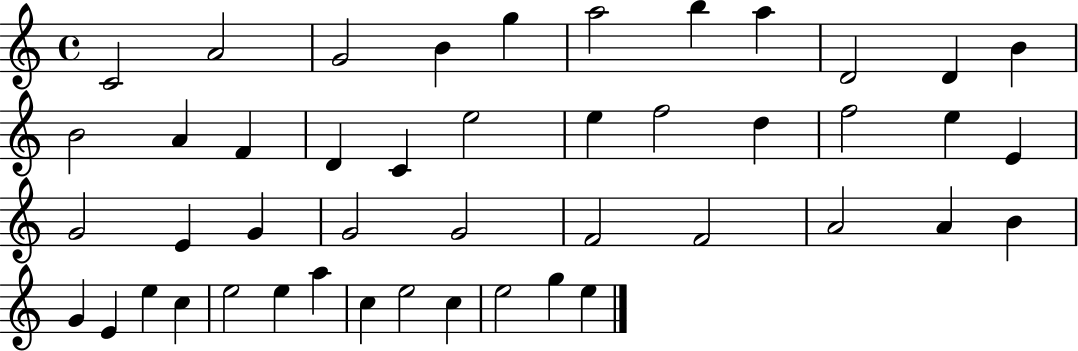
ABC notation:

X:1
T:
M:C
L:1/8
K:C
C4 A4 | G4 B2 g2 | a4 b2 a2 | D4 D2 B2 |
B4 A2 F2 | D2 C2 e4 | e2 f4 d2 | f4 e2 E2 |
G4 E2 G2 | G4 G4 | F4 F4 | A4 A2 B2 |
G2 E2 e2 c2 | e4 e2 a2 | c2 e4 c2 | e4 g2 e2 |]